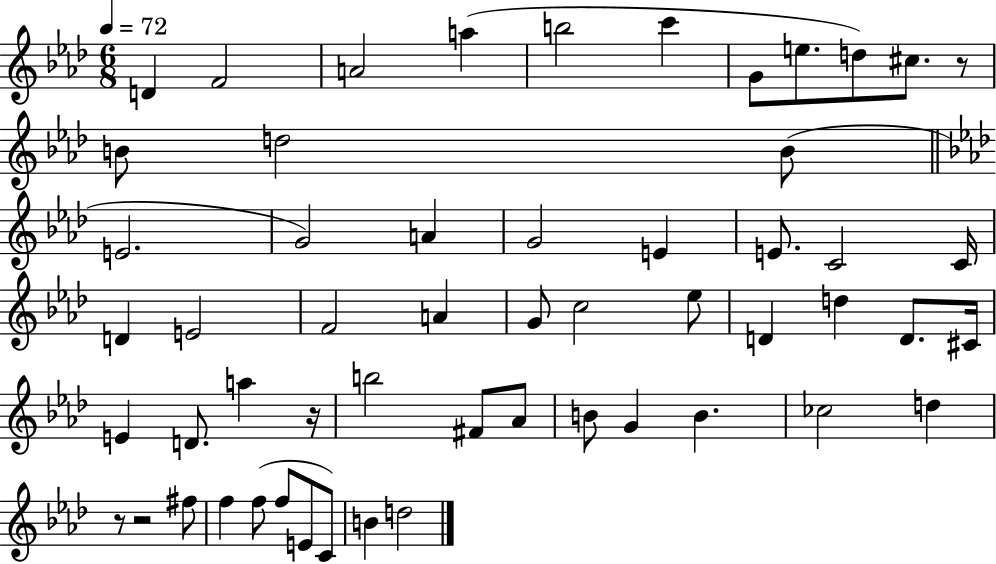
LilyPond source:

{
  \clef treble
  \numericTimeSignature
  \time 6/8
  \key aes \major
  \tempo 4 = 72
  d'4 f'2 | a'2 a''4( | b''2 c'''4 | g'8 e''8. d''8) cis''8. r8 | \break b'8 d''2 b'8( | \bar "||" \break \key aes \major e'2. | g'2) a'4 | g'2 e'4 | e'8. c'2 c'16 | \break d'4 e'2 | f'2 a'4 | g'8 c''2 ees''8 | d'4 d''4 d'8. cis'16 | \break e'4 d'8. a''4 r16 | b''2 fis'8 aes'8 | b'8 g'4 b'4. | ces''2 d''4 | \break r8 r2 fis''8 | f''4 f''8( f''8 e'8 c'8) | b'4 d''2 | \bar "|."
}